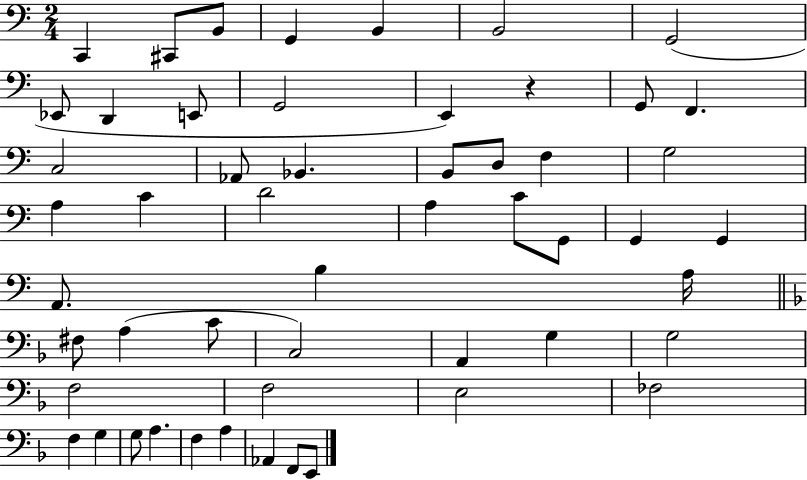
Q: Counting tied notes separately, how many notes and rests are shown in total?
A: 53